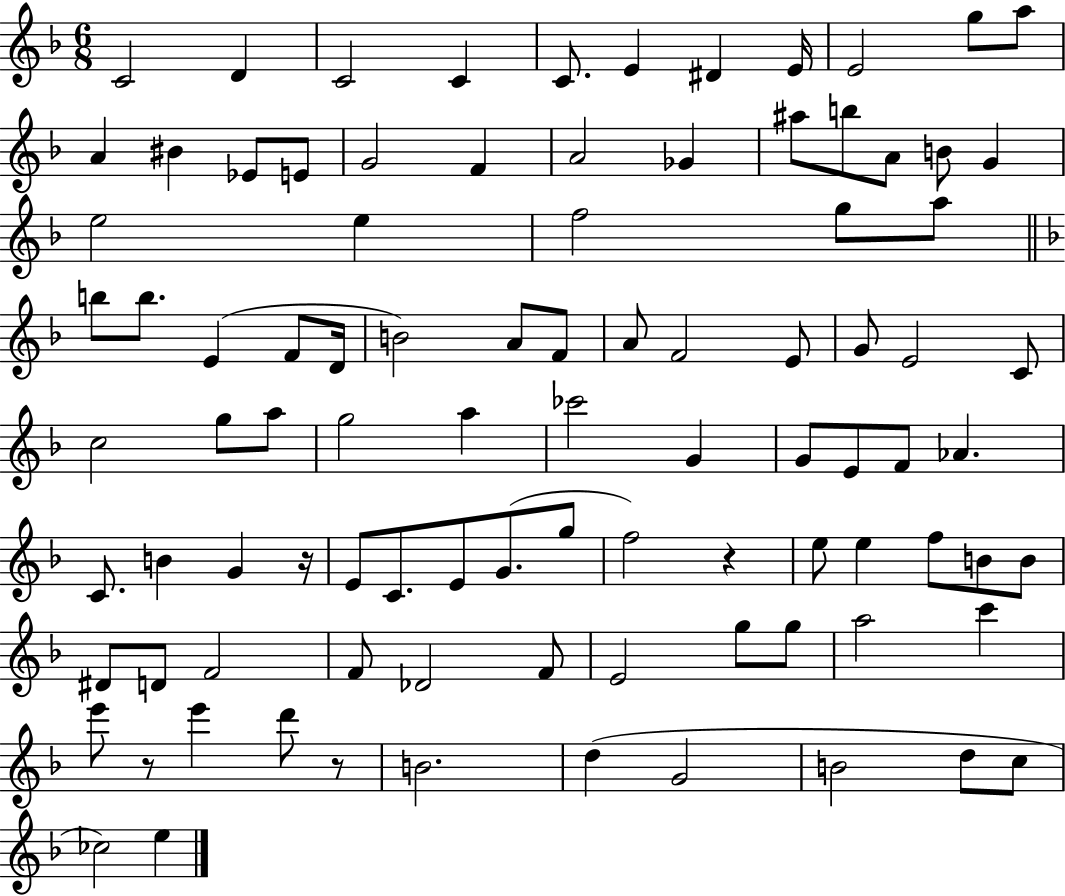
C4/h D4/q C4/h C4/q C4/e. E4/q D#4/q E4/s E4/h G5/e A5/e A4/q B#4/q Eb4/e E4/e G4/h F4/q A4/h Gb4/q A#5/e B5/e A4/e B4/e G4/q E5/h E5/q F5/h G5/e A5/e B5/e B5/e. E4/q F4/e D4/s B4/h A4/e F4/e A4/e F4/h E4/e G4/e E4/h C4/e C5/h G5/e A5/e G5/h A5/q Cb6/h G4/q G4/e E4/e F4/e Ab4/q. C4/e. B4/q G4/q R/s E4/e C4/e. E4/e G4/e. G5/e F5/h R/q E5/e E5/q F5/e B4/e B4/e D#4/e D4/e F4/h F4/e Db4/h F4/e E4/h G5/e G5/e A5/h C6/q E6/e R/e E6/q D6/e R/e B4/h. D5/q G4/h B4/h D5/e C5/e Cb5/h E5/q